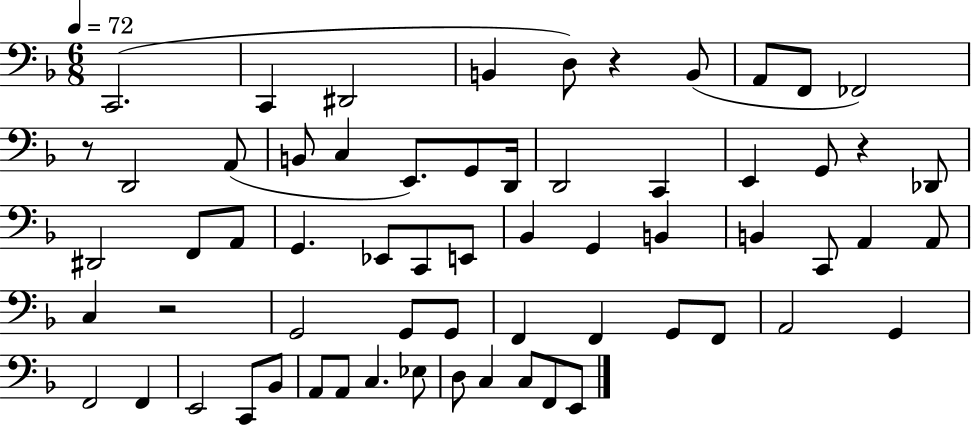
X:1
T:
M:6/8
L:1/8
Q:1/4=72
K:F clef=bass
(C,,6 | C,,2 ^D,,4 | =B,,2 D,) z2 (=B,, | A,, F,, _F,,4) |
z D,,4 (A,, | =B,, C,2 E,,3/2) G,, D,,/2 | D,,4 C,,2 | E,,2 G,, z2 _D,, |
^D,,4 F,, A,, | G,,3 _E,, C,, =E,, | B,,2 G,,2 =B,,2 | =B,,2 C,, A,,2 A,, |
C,2 z4 | G,,4 G,, G,, | F,,2 F,,2 G,, F,, | A,,4 G,,2 |
F,,4 F,,2 | E,,4 C,, B,, | A,, A,, C,3 _E, | D, C,2 C, F,, E,, |]